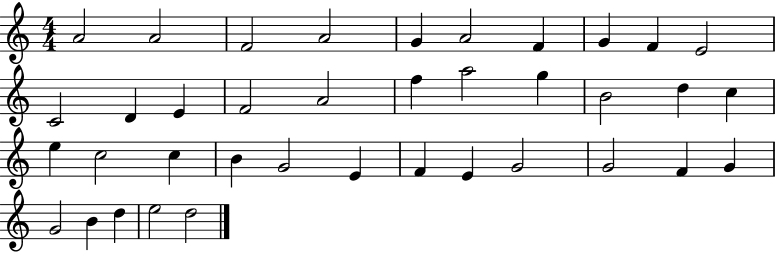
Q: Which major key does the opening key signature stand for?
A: C major